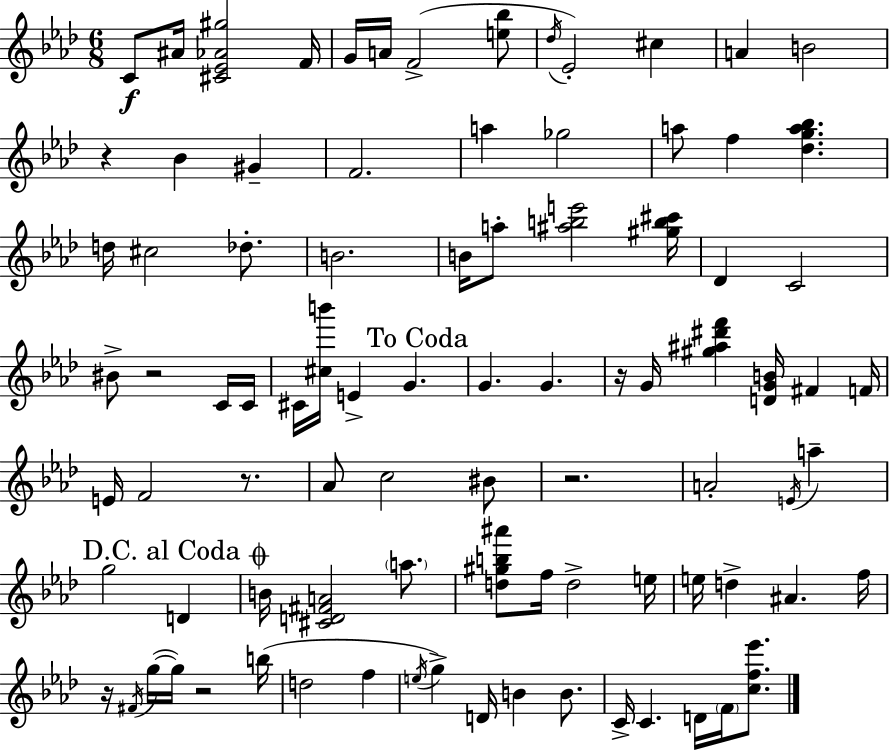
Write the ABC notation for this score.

X:1
T:
M:6/8
L:1/8
K:Ab
!f!C ^A/2 [^CE_A^g]4 F/2 | G/2 =A/2 (!accent!F4 [=eb] | {/d/2} .E4) ^c2 | =A2 =B4 |
z2 B2 !tenuto!^G2 | F6 | =a2 _g4 | =a f2 [dg=ab]3 |
=d/2 ^c4 ._d3/2 | =B6 | =B/2 .=a [^a=b=e']4 [^g=b^c']/2 | D2 C4 |
!accent!^B z4 C/2 C/2 | ^C/2 [^c=b']/2 !accent!=E2 G3 "^To Coda"| G3 G3 | z/2 G/2 [^g^a^d'f']2 [=D=G=B]/2 ^F2 =F/2 |
=E/2 F4 z3/2 | A c4 ^B | z6 | .=A4 {/=E/2} !tenuto!=a2 |
g4 =D2 "^D.C. al Coda"| !coda!=B/2 [^C=D^F=A]4 =a3/2 | [=d^g=b^a'] f/2 !accent!=d4 =e/2 | =e/2 !accent!=d2 ^A3 f/2 |
z/2 {/^F/2} (g/2- g/2) z4 (=b/2 | =d4 f2 | {/=e/2} !accent!g2) =D/2 =B2 =B3/2 | !accent!C/2 C3 =D/2 F/2 [cfe']3/2 |]